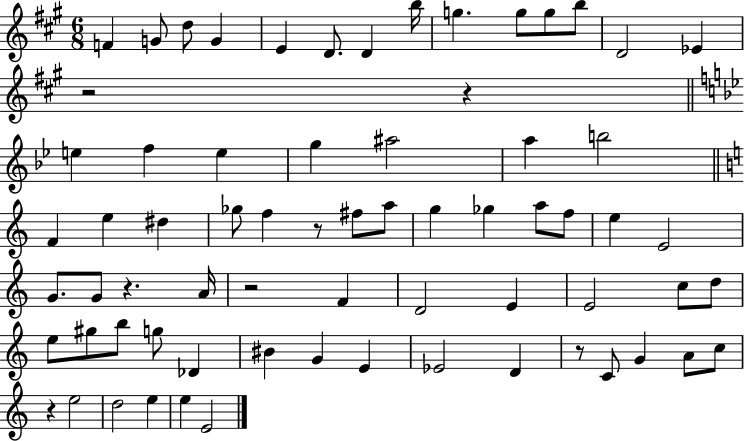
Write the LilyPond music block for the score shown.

{
  \clef treble
  \numericTimeSignature
  \time 6/8
  \key a \major
  f'4 g'8 d''8 g'4 | e'4 d'8. d'4 b''16 | g''4. g''8 g''8 b''8 | d'2 ees'4 | \break r2 r4 | \bar "||" \break \key bes \major e''4 f''4 e''4 | g''4 ais''2 | a''4 b''2 | \bar "||" \break \key c \major f'4 e''4 dis''4 | ges''8 f''4 r8 fis''8 a''8 | g''4 ges''4 a''8 f''8 | e''4 e'2 | \break g'8. g'8 r4. a'16 | r2 f'4 | d'2 e'4 | e'2 c''8 d''8 | \break e''8 gis''8 b''8 g''8 des'4 | bis'4 g'4 e'4 | ees'2 d'4 | r8 c'8 g'4 a'8 c''8 | \break r4 e''2 | d''2 e''4 | e''4 e'2 | \bar "|."
}